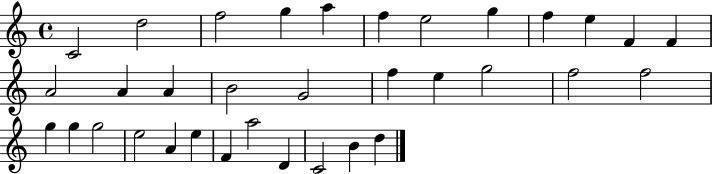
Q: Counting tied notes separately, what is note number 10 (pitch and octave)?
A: E5